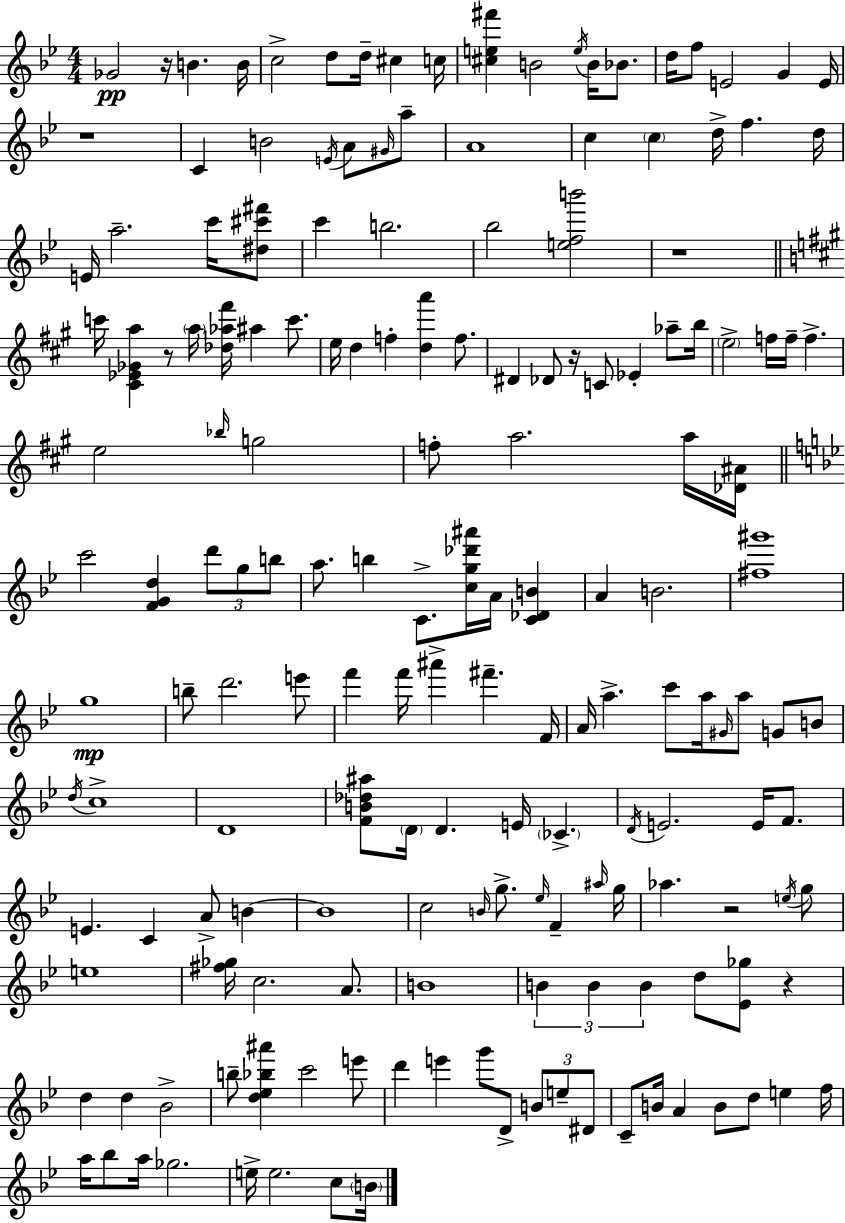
Gb4/h R/s B4/q. B4/s C5/h D5/e D5/s C#5/q C5/s [C#5,E5,F#6]/q B4/h {E5/s} B4/s Bb4/e. D5/s F5/e E4/h G4/q E4/s R/w C4/q B4/h {E4/s} A4/e {G#4/s} A5/e A4/w C5/q C5/q D5/s F5/q. D5/s E4/s A5/h. C6/s [D#5,C#6,F#6]/e C6/q B5/h. Bb5/h [E5,F5,B6]/h R/w C6/s [C#4,Eb4,Gb4,A5]/q R/e A5/s [Db5,Ab5,F#6]/s A#5/q C6/e. E5/s D5/q F5/q [D5,A6]/q F5/e. D#4/q Db4/e R/s C4/e Eb4/q Ab5/e B5/s E5/h F5/s F5/s F5/q. E5/h {Bb5/s} G5/h F5/e A5/h. A5/s [Db4,A#4]/s C6/h [F4,G4,D5]/q 3(D6/e G5/e B5/e) A5/e. B5/q C4/e. [C5,G5,Db6,A#6]/s A4/s [C4,Db4,B4]/q A4/q B4/h. [F#5,G#6]/w G5/w B5/e D6/h. E6/e F6/q F6/s A#6/q F#6/q. F4/s A4/s A5/q. C6/e A5/s {G#4/s} A5/e G4/e B4/e {D5/s} C5/w D4/w [F4,B4,Db5,A#5]/e D4/s D4/q. E4/s Cb4/q. {D4/s} E4/h. E4/s F4/e. E4/q. C4/q A4/e B4/q B4/w C5/h {B4/s} G5/e. {Eb5/s} F4/q {A#5/s} G5/s Ab5/q. R/h {E5/s} G5/e E5/w [F#5,Gb5]/s C5/h. A4/e. B4/w 3(B4/q B4/q B4/q) D5/e [Eb4,Gb5]/e R/q D5/q D5/q Bb4/h B5/e [D5,Eb5,Bb5,A#6]/q C6/h E6/e D6/q E6/q G6/e D4/e 3(B4/e E5/e D#4/e) C4/e B4/s A4/q B4/e D5/e E5/q F5/s A5/s Bb5/e A5/s Gb5/h. E5/s E5/h. C5/e B4/s